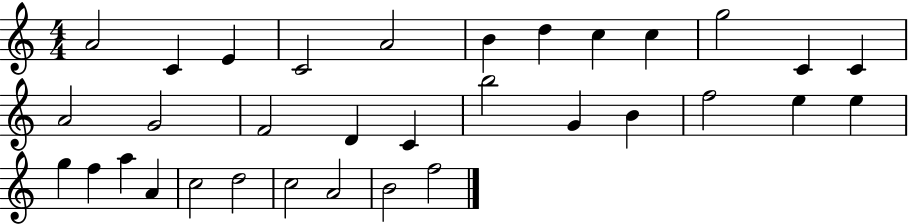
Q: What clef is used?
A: treble